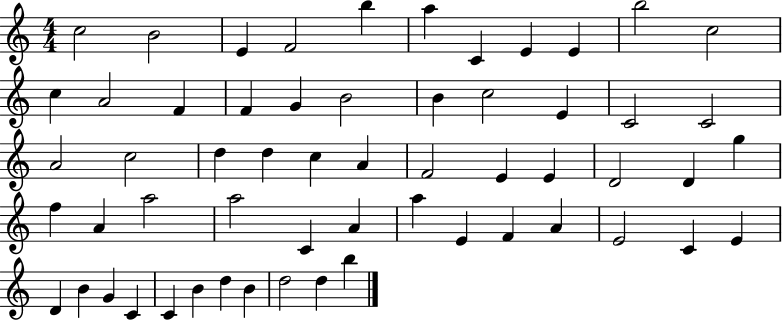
{
  \clef treble
  \numericTimeSignature
  \time 4/4
  \key c \major
  c''2 b'2 | e'4 f'2 b''4 | a''4 c'4 e'4 e'4 | b''2 c''2 | \break c''4 a'2 f'4 | f'4 g'4 b'2 | b'4 c''2 e'4 | c'2 c'2 | \break a'2 c''2 | d''4 d''4 c''4 a'4 | f'2 e'4 e'4 | d'2 d'4 g''4 | \break f''4 a'4 a''2 | a''2 c'4 a'4 | a''4 e'4 f'4 a'4 | e'2 c'4 e'4 | \break d'4 b'4 g'4 c'4 | c'4 b'4 d''4 b'4 | d''2 d''4 b''4 | \bar "|."
}